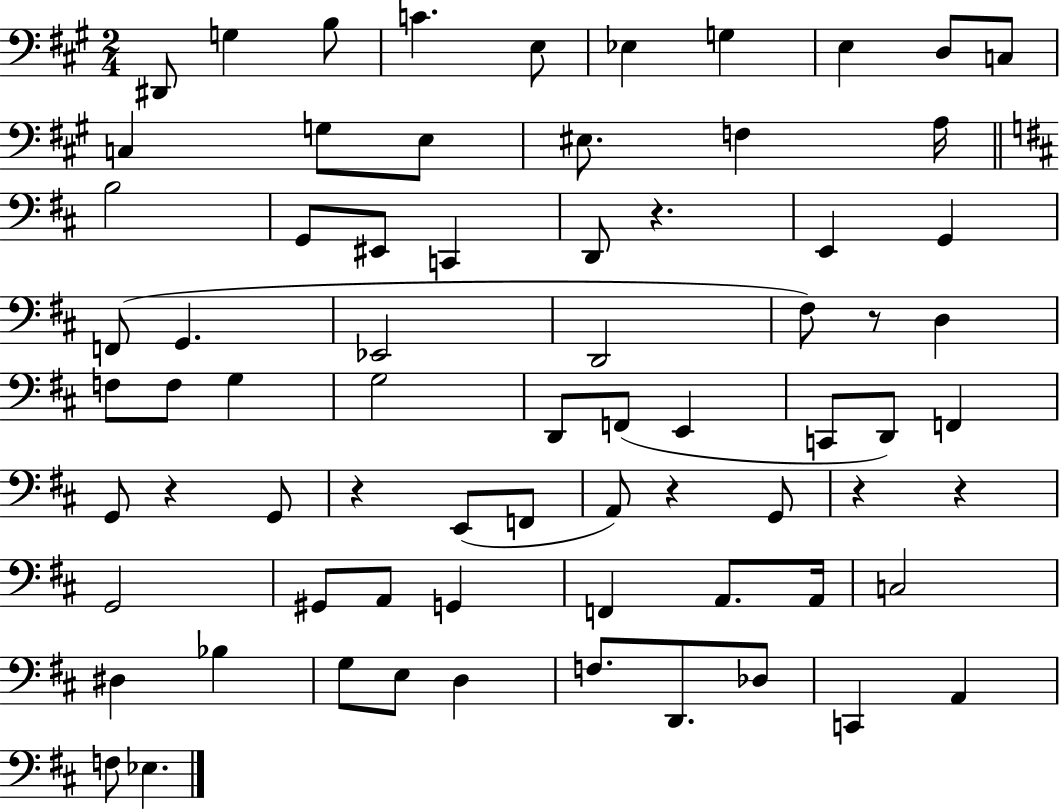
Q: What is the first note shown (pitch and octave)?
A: D#2